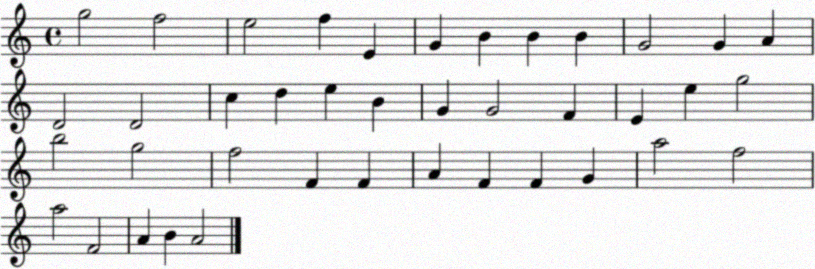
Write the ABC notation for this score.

X:1
T:
M:C
L:1/8
K:C
g4 f4 | e4 f2 E2 | G2 B2 B2 B2 | G4 G2 A2 |
D4 D4 | c2 d2 e2 B2 | G2 G4 F2 | E2 e2 g4 |
b4 g4 | f4 F2 F2 | A2 F2 F2 G2 | a4 f4 |
a4 F4 | A2 B2 A4 |]